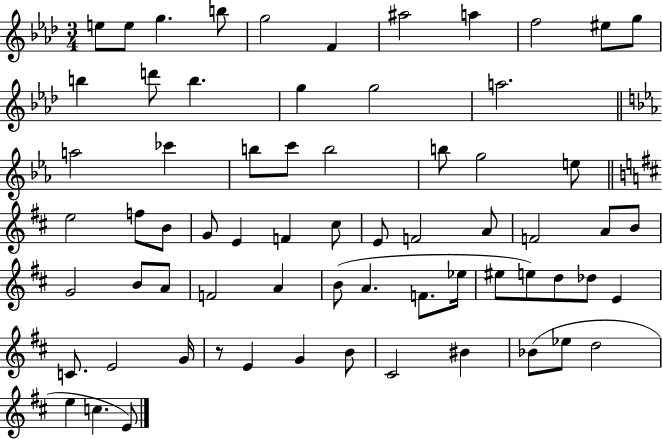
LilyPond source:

{
  \clef treble
  \numericTimeSignature
  \time 3/4
  \key aes \major
  e''8 e''8 g''4. b''8 | g''2 f'4 | ais''2 a''4 | f''2 eis''8 g''8 | \break b''4 d'''8 b''4. | g''4 g''2 | a''2. | \bar "||" \break \key ees \major a''2 ces'''4 | b''8 c'''8 b''2 | b''8 g''2 e''8 | \bar "||" \break \key b \minor e''2 f''8 b'8 | g'8 e'4 f'4 cis''8 | e'8 f'2 a'8 | f'2 a'8 b'8 | \break g'2 b'8 a'8 | f'2 a'4 | b'8( a'4. f'8. ees''16 | eis''8 e''8) d''8 des''8 e'4 | \break c'8. e'2 g'16 | r8 e'4 g'4 b'8 | cis'2 bis'4 | bes'8( ees''8 d''2 | \break e''4 c''4. e'8) | \bar "|."
}